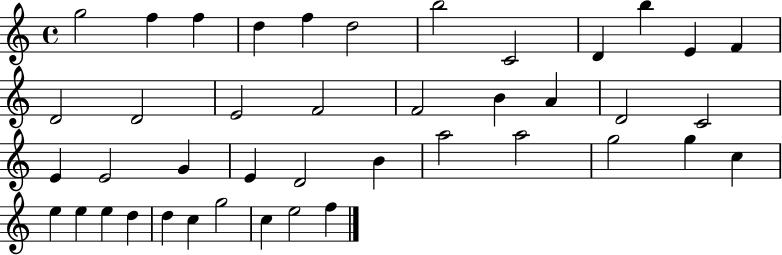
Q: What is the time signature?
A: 4/4